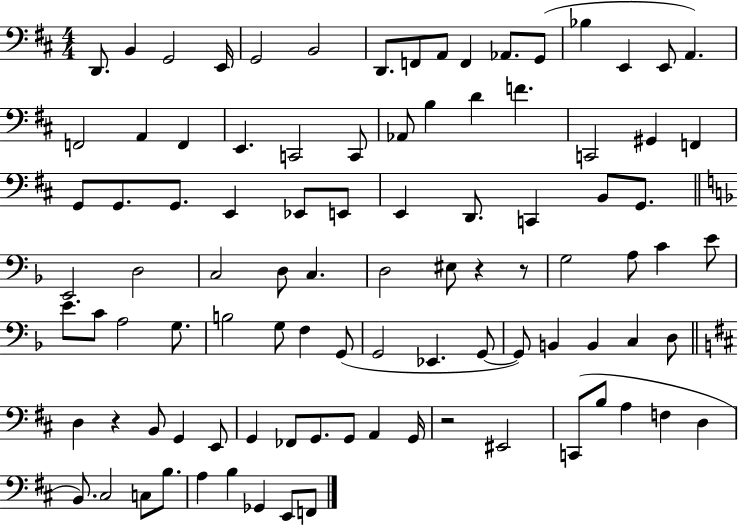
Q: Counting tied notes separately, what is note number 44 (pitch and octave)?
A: D3